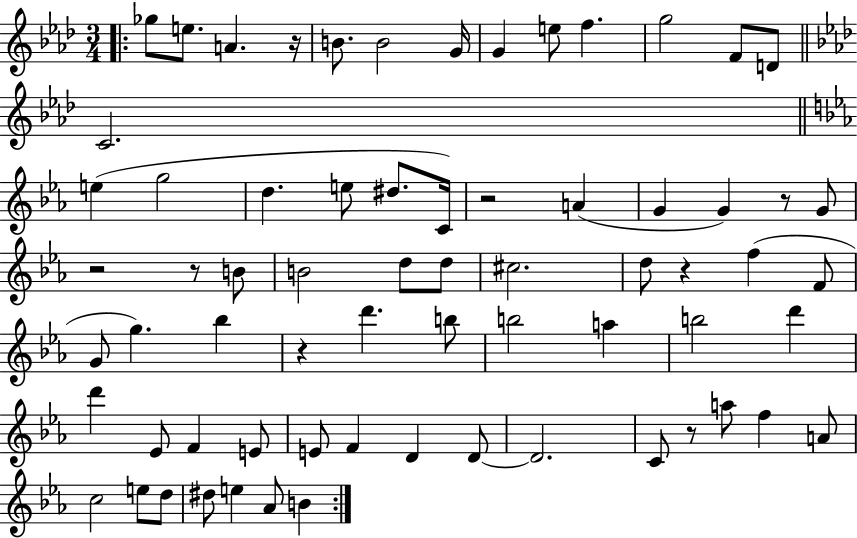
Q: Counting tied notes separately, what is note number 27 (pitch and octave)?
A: D5